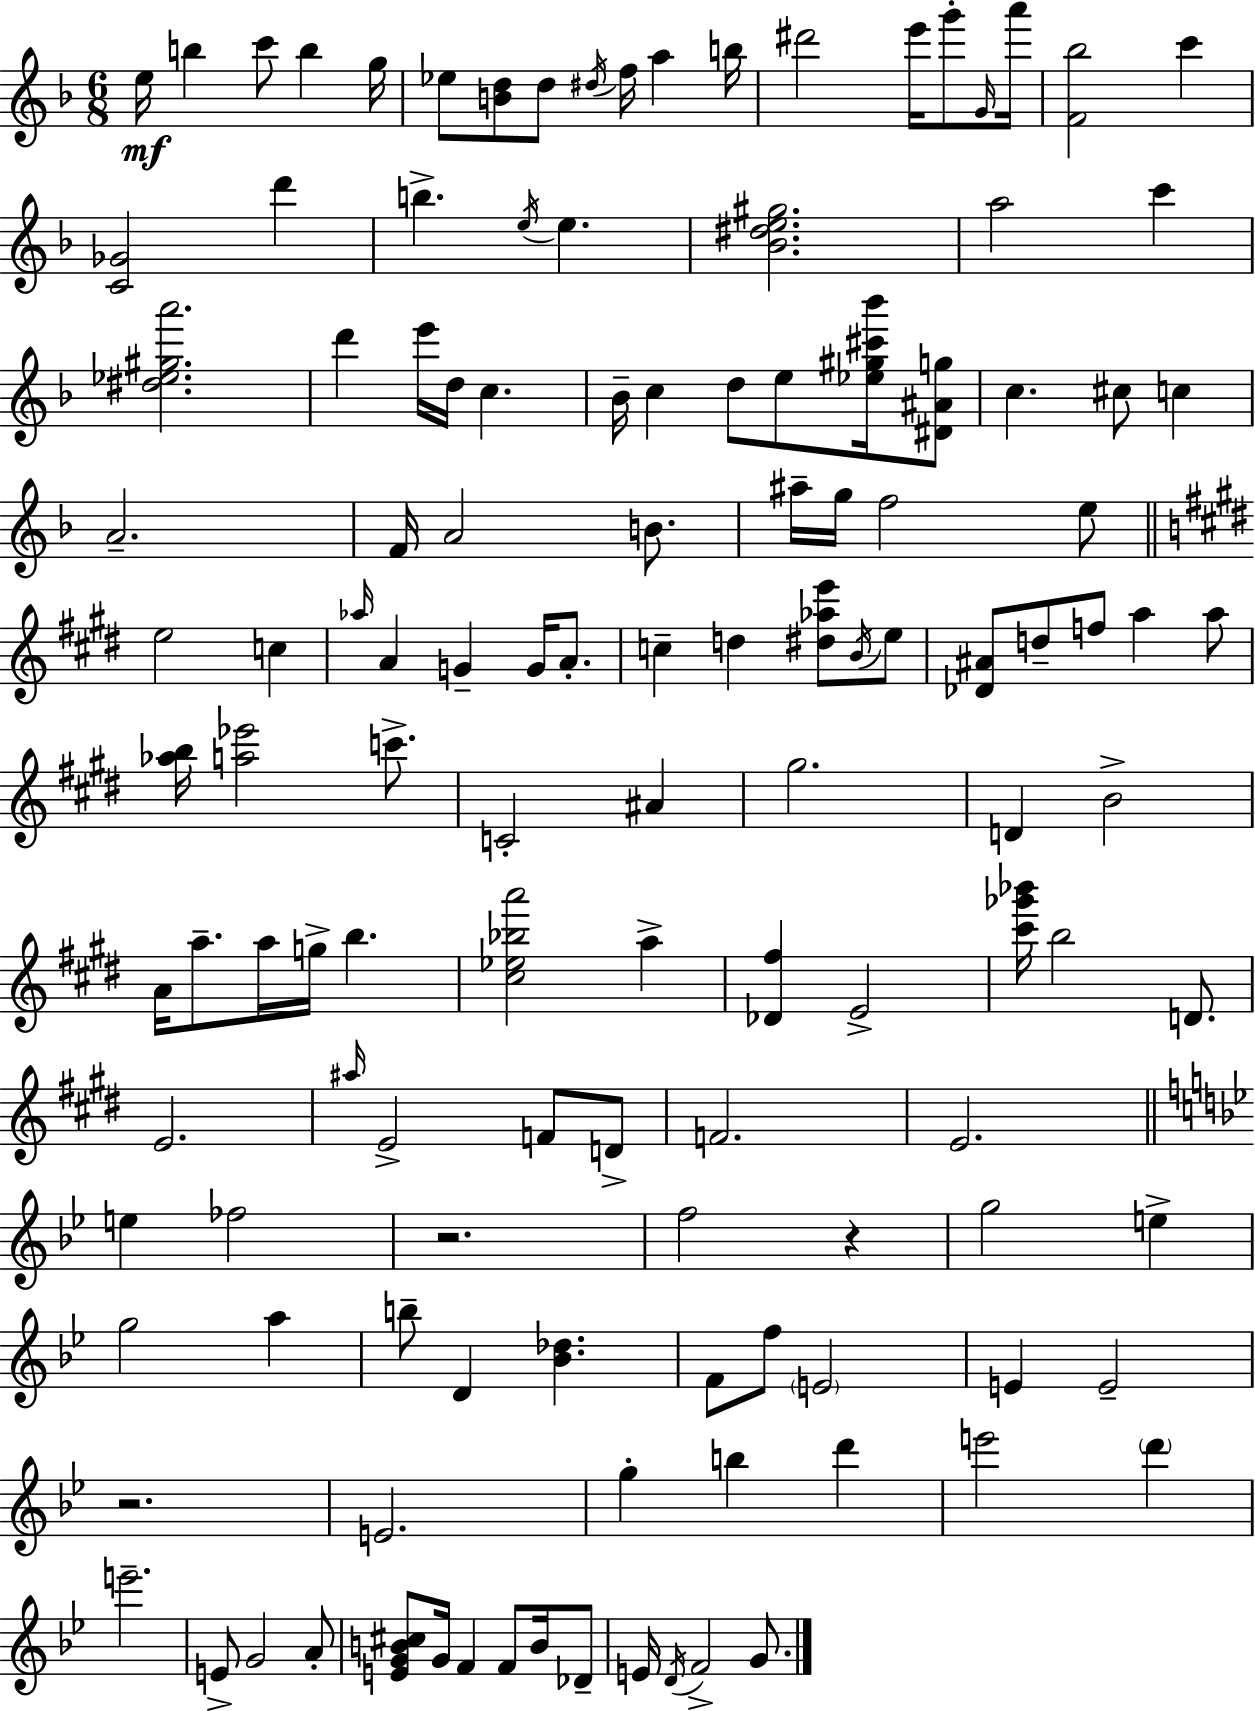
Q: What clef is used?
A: treble